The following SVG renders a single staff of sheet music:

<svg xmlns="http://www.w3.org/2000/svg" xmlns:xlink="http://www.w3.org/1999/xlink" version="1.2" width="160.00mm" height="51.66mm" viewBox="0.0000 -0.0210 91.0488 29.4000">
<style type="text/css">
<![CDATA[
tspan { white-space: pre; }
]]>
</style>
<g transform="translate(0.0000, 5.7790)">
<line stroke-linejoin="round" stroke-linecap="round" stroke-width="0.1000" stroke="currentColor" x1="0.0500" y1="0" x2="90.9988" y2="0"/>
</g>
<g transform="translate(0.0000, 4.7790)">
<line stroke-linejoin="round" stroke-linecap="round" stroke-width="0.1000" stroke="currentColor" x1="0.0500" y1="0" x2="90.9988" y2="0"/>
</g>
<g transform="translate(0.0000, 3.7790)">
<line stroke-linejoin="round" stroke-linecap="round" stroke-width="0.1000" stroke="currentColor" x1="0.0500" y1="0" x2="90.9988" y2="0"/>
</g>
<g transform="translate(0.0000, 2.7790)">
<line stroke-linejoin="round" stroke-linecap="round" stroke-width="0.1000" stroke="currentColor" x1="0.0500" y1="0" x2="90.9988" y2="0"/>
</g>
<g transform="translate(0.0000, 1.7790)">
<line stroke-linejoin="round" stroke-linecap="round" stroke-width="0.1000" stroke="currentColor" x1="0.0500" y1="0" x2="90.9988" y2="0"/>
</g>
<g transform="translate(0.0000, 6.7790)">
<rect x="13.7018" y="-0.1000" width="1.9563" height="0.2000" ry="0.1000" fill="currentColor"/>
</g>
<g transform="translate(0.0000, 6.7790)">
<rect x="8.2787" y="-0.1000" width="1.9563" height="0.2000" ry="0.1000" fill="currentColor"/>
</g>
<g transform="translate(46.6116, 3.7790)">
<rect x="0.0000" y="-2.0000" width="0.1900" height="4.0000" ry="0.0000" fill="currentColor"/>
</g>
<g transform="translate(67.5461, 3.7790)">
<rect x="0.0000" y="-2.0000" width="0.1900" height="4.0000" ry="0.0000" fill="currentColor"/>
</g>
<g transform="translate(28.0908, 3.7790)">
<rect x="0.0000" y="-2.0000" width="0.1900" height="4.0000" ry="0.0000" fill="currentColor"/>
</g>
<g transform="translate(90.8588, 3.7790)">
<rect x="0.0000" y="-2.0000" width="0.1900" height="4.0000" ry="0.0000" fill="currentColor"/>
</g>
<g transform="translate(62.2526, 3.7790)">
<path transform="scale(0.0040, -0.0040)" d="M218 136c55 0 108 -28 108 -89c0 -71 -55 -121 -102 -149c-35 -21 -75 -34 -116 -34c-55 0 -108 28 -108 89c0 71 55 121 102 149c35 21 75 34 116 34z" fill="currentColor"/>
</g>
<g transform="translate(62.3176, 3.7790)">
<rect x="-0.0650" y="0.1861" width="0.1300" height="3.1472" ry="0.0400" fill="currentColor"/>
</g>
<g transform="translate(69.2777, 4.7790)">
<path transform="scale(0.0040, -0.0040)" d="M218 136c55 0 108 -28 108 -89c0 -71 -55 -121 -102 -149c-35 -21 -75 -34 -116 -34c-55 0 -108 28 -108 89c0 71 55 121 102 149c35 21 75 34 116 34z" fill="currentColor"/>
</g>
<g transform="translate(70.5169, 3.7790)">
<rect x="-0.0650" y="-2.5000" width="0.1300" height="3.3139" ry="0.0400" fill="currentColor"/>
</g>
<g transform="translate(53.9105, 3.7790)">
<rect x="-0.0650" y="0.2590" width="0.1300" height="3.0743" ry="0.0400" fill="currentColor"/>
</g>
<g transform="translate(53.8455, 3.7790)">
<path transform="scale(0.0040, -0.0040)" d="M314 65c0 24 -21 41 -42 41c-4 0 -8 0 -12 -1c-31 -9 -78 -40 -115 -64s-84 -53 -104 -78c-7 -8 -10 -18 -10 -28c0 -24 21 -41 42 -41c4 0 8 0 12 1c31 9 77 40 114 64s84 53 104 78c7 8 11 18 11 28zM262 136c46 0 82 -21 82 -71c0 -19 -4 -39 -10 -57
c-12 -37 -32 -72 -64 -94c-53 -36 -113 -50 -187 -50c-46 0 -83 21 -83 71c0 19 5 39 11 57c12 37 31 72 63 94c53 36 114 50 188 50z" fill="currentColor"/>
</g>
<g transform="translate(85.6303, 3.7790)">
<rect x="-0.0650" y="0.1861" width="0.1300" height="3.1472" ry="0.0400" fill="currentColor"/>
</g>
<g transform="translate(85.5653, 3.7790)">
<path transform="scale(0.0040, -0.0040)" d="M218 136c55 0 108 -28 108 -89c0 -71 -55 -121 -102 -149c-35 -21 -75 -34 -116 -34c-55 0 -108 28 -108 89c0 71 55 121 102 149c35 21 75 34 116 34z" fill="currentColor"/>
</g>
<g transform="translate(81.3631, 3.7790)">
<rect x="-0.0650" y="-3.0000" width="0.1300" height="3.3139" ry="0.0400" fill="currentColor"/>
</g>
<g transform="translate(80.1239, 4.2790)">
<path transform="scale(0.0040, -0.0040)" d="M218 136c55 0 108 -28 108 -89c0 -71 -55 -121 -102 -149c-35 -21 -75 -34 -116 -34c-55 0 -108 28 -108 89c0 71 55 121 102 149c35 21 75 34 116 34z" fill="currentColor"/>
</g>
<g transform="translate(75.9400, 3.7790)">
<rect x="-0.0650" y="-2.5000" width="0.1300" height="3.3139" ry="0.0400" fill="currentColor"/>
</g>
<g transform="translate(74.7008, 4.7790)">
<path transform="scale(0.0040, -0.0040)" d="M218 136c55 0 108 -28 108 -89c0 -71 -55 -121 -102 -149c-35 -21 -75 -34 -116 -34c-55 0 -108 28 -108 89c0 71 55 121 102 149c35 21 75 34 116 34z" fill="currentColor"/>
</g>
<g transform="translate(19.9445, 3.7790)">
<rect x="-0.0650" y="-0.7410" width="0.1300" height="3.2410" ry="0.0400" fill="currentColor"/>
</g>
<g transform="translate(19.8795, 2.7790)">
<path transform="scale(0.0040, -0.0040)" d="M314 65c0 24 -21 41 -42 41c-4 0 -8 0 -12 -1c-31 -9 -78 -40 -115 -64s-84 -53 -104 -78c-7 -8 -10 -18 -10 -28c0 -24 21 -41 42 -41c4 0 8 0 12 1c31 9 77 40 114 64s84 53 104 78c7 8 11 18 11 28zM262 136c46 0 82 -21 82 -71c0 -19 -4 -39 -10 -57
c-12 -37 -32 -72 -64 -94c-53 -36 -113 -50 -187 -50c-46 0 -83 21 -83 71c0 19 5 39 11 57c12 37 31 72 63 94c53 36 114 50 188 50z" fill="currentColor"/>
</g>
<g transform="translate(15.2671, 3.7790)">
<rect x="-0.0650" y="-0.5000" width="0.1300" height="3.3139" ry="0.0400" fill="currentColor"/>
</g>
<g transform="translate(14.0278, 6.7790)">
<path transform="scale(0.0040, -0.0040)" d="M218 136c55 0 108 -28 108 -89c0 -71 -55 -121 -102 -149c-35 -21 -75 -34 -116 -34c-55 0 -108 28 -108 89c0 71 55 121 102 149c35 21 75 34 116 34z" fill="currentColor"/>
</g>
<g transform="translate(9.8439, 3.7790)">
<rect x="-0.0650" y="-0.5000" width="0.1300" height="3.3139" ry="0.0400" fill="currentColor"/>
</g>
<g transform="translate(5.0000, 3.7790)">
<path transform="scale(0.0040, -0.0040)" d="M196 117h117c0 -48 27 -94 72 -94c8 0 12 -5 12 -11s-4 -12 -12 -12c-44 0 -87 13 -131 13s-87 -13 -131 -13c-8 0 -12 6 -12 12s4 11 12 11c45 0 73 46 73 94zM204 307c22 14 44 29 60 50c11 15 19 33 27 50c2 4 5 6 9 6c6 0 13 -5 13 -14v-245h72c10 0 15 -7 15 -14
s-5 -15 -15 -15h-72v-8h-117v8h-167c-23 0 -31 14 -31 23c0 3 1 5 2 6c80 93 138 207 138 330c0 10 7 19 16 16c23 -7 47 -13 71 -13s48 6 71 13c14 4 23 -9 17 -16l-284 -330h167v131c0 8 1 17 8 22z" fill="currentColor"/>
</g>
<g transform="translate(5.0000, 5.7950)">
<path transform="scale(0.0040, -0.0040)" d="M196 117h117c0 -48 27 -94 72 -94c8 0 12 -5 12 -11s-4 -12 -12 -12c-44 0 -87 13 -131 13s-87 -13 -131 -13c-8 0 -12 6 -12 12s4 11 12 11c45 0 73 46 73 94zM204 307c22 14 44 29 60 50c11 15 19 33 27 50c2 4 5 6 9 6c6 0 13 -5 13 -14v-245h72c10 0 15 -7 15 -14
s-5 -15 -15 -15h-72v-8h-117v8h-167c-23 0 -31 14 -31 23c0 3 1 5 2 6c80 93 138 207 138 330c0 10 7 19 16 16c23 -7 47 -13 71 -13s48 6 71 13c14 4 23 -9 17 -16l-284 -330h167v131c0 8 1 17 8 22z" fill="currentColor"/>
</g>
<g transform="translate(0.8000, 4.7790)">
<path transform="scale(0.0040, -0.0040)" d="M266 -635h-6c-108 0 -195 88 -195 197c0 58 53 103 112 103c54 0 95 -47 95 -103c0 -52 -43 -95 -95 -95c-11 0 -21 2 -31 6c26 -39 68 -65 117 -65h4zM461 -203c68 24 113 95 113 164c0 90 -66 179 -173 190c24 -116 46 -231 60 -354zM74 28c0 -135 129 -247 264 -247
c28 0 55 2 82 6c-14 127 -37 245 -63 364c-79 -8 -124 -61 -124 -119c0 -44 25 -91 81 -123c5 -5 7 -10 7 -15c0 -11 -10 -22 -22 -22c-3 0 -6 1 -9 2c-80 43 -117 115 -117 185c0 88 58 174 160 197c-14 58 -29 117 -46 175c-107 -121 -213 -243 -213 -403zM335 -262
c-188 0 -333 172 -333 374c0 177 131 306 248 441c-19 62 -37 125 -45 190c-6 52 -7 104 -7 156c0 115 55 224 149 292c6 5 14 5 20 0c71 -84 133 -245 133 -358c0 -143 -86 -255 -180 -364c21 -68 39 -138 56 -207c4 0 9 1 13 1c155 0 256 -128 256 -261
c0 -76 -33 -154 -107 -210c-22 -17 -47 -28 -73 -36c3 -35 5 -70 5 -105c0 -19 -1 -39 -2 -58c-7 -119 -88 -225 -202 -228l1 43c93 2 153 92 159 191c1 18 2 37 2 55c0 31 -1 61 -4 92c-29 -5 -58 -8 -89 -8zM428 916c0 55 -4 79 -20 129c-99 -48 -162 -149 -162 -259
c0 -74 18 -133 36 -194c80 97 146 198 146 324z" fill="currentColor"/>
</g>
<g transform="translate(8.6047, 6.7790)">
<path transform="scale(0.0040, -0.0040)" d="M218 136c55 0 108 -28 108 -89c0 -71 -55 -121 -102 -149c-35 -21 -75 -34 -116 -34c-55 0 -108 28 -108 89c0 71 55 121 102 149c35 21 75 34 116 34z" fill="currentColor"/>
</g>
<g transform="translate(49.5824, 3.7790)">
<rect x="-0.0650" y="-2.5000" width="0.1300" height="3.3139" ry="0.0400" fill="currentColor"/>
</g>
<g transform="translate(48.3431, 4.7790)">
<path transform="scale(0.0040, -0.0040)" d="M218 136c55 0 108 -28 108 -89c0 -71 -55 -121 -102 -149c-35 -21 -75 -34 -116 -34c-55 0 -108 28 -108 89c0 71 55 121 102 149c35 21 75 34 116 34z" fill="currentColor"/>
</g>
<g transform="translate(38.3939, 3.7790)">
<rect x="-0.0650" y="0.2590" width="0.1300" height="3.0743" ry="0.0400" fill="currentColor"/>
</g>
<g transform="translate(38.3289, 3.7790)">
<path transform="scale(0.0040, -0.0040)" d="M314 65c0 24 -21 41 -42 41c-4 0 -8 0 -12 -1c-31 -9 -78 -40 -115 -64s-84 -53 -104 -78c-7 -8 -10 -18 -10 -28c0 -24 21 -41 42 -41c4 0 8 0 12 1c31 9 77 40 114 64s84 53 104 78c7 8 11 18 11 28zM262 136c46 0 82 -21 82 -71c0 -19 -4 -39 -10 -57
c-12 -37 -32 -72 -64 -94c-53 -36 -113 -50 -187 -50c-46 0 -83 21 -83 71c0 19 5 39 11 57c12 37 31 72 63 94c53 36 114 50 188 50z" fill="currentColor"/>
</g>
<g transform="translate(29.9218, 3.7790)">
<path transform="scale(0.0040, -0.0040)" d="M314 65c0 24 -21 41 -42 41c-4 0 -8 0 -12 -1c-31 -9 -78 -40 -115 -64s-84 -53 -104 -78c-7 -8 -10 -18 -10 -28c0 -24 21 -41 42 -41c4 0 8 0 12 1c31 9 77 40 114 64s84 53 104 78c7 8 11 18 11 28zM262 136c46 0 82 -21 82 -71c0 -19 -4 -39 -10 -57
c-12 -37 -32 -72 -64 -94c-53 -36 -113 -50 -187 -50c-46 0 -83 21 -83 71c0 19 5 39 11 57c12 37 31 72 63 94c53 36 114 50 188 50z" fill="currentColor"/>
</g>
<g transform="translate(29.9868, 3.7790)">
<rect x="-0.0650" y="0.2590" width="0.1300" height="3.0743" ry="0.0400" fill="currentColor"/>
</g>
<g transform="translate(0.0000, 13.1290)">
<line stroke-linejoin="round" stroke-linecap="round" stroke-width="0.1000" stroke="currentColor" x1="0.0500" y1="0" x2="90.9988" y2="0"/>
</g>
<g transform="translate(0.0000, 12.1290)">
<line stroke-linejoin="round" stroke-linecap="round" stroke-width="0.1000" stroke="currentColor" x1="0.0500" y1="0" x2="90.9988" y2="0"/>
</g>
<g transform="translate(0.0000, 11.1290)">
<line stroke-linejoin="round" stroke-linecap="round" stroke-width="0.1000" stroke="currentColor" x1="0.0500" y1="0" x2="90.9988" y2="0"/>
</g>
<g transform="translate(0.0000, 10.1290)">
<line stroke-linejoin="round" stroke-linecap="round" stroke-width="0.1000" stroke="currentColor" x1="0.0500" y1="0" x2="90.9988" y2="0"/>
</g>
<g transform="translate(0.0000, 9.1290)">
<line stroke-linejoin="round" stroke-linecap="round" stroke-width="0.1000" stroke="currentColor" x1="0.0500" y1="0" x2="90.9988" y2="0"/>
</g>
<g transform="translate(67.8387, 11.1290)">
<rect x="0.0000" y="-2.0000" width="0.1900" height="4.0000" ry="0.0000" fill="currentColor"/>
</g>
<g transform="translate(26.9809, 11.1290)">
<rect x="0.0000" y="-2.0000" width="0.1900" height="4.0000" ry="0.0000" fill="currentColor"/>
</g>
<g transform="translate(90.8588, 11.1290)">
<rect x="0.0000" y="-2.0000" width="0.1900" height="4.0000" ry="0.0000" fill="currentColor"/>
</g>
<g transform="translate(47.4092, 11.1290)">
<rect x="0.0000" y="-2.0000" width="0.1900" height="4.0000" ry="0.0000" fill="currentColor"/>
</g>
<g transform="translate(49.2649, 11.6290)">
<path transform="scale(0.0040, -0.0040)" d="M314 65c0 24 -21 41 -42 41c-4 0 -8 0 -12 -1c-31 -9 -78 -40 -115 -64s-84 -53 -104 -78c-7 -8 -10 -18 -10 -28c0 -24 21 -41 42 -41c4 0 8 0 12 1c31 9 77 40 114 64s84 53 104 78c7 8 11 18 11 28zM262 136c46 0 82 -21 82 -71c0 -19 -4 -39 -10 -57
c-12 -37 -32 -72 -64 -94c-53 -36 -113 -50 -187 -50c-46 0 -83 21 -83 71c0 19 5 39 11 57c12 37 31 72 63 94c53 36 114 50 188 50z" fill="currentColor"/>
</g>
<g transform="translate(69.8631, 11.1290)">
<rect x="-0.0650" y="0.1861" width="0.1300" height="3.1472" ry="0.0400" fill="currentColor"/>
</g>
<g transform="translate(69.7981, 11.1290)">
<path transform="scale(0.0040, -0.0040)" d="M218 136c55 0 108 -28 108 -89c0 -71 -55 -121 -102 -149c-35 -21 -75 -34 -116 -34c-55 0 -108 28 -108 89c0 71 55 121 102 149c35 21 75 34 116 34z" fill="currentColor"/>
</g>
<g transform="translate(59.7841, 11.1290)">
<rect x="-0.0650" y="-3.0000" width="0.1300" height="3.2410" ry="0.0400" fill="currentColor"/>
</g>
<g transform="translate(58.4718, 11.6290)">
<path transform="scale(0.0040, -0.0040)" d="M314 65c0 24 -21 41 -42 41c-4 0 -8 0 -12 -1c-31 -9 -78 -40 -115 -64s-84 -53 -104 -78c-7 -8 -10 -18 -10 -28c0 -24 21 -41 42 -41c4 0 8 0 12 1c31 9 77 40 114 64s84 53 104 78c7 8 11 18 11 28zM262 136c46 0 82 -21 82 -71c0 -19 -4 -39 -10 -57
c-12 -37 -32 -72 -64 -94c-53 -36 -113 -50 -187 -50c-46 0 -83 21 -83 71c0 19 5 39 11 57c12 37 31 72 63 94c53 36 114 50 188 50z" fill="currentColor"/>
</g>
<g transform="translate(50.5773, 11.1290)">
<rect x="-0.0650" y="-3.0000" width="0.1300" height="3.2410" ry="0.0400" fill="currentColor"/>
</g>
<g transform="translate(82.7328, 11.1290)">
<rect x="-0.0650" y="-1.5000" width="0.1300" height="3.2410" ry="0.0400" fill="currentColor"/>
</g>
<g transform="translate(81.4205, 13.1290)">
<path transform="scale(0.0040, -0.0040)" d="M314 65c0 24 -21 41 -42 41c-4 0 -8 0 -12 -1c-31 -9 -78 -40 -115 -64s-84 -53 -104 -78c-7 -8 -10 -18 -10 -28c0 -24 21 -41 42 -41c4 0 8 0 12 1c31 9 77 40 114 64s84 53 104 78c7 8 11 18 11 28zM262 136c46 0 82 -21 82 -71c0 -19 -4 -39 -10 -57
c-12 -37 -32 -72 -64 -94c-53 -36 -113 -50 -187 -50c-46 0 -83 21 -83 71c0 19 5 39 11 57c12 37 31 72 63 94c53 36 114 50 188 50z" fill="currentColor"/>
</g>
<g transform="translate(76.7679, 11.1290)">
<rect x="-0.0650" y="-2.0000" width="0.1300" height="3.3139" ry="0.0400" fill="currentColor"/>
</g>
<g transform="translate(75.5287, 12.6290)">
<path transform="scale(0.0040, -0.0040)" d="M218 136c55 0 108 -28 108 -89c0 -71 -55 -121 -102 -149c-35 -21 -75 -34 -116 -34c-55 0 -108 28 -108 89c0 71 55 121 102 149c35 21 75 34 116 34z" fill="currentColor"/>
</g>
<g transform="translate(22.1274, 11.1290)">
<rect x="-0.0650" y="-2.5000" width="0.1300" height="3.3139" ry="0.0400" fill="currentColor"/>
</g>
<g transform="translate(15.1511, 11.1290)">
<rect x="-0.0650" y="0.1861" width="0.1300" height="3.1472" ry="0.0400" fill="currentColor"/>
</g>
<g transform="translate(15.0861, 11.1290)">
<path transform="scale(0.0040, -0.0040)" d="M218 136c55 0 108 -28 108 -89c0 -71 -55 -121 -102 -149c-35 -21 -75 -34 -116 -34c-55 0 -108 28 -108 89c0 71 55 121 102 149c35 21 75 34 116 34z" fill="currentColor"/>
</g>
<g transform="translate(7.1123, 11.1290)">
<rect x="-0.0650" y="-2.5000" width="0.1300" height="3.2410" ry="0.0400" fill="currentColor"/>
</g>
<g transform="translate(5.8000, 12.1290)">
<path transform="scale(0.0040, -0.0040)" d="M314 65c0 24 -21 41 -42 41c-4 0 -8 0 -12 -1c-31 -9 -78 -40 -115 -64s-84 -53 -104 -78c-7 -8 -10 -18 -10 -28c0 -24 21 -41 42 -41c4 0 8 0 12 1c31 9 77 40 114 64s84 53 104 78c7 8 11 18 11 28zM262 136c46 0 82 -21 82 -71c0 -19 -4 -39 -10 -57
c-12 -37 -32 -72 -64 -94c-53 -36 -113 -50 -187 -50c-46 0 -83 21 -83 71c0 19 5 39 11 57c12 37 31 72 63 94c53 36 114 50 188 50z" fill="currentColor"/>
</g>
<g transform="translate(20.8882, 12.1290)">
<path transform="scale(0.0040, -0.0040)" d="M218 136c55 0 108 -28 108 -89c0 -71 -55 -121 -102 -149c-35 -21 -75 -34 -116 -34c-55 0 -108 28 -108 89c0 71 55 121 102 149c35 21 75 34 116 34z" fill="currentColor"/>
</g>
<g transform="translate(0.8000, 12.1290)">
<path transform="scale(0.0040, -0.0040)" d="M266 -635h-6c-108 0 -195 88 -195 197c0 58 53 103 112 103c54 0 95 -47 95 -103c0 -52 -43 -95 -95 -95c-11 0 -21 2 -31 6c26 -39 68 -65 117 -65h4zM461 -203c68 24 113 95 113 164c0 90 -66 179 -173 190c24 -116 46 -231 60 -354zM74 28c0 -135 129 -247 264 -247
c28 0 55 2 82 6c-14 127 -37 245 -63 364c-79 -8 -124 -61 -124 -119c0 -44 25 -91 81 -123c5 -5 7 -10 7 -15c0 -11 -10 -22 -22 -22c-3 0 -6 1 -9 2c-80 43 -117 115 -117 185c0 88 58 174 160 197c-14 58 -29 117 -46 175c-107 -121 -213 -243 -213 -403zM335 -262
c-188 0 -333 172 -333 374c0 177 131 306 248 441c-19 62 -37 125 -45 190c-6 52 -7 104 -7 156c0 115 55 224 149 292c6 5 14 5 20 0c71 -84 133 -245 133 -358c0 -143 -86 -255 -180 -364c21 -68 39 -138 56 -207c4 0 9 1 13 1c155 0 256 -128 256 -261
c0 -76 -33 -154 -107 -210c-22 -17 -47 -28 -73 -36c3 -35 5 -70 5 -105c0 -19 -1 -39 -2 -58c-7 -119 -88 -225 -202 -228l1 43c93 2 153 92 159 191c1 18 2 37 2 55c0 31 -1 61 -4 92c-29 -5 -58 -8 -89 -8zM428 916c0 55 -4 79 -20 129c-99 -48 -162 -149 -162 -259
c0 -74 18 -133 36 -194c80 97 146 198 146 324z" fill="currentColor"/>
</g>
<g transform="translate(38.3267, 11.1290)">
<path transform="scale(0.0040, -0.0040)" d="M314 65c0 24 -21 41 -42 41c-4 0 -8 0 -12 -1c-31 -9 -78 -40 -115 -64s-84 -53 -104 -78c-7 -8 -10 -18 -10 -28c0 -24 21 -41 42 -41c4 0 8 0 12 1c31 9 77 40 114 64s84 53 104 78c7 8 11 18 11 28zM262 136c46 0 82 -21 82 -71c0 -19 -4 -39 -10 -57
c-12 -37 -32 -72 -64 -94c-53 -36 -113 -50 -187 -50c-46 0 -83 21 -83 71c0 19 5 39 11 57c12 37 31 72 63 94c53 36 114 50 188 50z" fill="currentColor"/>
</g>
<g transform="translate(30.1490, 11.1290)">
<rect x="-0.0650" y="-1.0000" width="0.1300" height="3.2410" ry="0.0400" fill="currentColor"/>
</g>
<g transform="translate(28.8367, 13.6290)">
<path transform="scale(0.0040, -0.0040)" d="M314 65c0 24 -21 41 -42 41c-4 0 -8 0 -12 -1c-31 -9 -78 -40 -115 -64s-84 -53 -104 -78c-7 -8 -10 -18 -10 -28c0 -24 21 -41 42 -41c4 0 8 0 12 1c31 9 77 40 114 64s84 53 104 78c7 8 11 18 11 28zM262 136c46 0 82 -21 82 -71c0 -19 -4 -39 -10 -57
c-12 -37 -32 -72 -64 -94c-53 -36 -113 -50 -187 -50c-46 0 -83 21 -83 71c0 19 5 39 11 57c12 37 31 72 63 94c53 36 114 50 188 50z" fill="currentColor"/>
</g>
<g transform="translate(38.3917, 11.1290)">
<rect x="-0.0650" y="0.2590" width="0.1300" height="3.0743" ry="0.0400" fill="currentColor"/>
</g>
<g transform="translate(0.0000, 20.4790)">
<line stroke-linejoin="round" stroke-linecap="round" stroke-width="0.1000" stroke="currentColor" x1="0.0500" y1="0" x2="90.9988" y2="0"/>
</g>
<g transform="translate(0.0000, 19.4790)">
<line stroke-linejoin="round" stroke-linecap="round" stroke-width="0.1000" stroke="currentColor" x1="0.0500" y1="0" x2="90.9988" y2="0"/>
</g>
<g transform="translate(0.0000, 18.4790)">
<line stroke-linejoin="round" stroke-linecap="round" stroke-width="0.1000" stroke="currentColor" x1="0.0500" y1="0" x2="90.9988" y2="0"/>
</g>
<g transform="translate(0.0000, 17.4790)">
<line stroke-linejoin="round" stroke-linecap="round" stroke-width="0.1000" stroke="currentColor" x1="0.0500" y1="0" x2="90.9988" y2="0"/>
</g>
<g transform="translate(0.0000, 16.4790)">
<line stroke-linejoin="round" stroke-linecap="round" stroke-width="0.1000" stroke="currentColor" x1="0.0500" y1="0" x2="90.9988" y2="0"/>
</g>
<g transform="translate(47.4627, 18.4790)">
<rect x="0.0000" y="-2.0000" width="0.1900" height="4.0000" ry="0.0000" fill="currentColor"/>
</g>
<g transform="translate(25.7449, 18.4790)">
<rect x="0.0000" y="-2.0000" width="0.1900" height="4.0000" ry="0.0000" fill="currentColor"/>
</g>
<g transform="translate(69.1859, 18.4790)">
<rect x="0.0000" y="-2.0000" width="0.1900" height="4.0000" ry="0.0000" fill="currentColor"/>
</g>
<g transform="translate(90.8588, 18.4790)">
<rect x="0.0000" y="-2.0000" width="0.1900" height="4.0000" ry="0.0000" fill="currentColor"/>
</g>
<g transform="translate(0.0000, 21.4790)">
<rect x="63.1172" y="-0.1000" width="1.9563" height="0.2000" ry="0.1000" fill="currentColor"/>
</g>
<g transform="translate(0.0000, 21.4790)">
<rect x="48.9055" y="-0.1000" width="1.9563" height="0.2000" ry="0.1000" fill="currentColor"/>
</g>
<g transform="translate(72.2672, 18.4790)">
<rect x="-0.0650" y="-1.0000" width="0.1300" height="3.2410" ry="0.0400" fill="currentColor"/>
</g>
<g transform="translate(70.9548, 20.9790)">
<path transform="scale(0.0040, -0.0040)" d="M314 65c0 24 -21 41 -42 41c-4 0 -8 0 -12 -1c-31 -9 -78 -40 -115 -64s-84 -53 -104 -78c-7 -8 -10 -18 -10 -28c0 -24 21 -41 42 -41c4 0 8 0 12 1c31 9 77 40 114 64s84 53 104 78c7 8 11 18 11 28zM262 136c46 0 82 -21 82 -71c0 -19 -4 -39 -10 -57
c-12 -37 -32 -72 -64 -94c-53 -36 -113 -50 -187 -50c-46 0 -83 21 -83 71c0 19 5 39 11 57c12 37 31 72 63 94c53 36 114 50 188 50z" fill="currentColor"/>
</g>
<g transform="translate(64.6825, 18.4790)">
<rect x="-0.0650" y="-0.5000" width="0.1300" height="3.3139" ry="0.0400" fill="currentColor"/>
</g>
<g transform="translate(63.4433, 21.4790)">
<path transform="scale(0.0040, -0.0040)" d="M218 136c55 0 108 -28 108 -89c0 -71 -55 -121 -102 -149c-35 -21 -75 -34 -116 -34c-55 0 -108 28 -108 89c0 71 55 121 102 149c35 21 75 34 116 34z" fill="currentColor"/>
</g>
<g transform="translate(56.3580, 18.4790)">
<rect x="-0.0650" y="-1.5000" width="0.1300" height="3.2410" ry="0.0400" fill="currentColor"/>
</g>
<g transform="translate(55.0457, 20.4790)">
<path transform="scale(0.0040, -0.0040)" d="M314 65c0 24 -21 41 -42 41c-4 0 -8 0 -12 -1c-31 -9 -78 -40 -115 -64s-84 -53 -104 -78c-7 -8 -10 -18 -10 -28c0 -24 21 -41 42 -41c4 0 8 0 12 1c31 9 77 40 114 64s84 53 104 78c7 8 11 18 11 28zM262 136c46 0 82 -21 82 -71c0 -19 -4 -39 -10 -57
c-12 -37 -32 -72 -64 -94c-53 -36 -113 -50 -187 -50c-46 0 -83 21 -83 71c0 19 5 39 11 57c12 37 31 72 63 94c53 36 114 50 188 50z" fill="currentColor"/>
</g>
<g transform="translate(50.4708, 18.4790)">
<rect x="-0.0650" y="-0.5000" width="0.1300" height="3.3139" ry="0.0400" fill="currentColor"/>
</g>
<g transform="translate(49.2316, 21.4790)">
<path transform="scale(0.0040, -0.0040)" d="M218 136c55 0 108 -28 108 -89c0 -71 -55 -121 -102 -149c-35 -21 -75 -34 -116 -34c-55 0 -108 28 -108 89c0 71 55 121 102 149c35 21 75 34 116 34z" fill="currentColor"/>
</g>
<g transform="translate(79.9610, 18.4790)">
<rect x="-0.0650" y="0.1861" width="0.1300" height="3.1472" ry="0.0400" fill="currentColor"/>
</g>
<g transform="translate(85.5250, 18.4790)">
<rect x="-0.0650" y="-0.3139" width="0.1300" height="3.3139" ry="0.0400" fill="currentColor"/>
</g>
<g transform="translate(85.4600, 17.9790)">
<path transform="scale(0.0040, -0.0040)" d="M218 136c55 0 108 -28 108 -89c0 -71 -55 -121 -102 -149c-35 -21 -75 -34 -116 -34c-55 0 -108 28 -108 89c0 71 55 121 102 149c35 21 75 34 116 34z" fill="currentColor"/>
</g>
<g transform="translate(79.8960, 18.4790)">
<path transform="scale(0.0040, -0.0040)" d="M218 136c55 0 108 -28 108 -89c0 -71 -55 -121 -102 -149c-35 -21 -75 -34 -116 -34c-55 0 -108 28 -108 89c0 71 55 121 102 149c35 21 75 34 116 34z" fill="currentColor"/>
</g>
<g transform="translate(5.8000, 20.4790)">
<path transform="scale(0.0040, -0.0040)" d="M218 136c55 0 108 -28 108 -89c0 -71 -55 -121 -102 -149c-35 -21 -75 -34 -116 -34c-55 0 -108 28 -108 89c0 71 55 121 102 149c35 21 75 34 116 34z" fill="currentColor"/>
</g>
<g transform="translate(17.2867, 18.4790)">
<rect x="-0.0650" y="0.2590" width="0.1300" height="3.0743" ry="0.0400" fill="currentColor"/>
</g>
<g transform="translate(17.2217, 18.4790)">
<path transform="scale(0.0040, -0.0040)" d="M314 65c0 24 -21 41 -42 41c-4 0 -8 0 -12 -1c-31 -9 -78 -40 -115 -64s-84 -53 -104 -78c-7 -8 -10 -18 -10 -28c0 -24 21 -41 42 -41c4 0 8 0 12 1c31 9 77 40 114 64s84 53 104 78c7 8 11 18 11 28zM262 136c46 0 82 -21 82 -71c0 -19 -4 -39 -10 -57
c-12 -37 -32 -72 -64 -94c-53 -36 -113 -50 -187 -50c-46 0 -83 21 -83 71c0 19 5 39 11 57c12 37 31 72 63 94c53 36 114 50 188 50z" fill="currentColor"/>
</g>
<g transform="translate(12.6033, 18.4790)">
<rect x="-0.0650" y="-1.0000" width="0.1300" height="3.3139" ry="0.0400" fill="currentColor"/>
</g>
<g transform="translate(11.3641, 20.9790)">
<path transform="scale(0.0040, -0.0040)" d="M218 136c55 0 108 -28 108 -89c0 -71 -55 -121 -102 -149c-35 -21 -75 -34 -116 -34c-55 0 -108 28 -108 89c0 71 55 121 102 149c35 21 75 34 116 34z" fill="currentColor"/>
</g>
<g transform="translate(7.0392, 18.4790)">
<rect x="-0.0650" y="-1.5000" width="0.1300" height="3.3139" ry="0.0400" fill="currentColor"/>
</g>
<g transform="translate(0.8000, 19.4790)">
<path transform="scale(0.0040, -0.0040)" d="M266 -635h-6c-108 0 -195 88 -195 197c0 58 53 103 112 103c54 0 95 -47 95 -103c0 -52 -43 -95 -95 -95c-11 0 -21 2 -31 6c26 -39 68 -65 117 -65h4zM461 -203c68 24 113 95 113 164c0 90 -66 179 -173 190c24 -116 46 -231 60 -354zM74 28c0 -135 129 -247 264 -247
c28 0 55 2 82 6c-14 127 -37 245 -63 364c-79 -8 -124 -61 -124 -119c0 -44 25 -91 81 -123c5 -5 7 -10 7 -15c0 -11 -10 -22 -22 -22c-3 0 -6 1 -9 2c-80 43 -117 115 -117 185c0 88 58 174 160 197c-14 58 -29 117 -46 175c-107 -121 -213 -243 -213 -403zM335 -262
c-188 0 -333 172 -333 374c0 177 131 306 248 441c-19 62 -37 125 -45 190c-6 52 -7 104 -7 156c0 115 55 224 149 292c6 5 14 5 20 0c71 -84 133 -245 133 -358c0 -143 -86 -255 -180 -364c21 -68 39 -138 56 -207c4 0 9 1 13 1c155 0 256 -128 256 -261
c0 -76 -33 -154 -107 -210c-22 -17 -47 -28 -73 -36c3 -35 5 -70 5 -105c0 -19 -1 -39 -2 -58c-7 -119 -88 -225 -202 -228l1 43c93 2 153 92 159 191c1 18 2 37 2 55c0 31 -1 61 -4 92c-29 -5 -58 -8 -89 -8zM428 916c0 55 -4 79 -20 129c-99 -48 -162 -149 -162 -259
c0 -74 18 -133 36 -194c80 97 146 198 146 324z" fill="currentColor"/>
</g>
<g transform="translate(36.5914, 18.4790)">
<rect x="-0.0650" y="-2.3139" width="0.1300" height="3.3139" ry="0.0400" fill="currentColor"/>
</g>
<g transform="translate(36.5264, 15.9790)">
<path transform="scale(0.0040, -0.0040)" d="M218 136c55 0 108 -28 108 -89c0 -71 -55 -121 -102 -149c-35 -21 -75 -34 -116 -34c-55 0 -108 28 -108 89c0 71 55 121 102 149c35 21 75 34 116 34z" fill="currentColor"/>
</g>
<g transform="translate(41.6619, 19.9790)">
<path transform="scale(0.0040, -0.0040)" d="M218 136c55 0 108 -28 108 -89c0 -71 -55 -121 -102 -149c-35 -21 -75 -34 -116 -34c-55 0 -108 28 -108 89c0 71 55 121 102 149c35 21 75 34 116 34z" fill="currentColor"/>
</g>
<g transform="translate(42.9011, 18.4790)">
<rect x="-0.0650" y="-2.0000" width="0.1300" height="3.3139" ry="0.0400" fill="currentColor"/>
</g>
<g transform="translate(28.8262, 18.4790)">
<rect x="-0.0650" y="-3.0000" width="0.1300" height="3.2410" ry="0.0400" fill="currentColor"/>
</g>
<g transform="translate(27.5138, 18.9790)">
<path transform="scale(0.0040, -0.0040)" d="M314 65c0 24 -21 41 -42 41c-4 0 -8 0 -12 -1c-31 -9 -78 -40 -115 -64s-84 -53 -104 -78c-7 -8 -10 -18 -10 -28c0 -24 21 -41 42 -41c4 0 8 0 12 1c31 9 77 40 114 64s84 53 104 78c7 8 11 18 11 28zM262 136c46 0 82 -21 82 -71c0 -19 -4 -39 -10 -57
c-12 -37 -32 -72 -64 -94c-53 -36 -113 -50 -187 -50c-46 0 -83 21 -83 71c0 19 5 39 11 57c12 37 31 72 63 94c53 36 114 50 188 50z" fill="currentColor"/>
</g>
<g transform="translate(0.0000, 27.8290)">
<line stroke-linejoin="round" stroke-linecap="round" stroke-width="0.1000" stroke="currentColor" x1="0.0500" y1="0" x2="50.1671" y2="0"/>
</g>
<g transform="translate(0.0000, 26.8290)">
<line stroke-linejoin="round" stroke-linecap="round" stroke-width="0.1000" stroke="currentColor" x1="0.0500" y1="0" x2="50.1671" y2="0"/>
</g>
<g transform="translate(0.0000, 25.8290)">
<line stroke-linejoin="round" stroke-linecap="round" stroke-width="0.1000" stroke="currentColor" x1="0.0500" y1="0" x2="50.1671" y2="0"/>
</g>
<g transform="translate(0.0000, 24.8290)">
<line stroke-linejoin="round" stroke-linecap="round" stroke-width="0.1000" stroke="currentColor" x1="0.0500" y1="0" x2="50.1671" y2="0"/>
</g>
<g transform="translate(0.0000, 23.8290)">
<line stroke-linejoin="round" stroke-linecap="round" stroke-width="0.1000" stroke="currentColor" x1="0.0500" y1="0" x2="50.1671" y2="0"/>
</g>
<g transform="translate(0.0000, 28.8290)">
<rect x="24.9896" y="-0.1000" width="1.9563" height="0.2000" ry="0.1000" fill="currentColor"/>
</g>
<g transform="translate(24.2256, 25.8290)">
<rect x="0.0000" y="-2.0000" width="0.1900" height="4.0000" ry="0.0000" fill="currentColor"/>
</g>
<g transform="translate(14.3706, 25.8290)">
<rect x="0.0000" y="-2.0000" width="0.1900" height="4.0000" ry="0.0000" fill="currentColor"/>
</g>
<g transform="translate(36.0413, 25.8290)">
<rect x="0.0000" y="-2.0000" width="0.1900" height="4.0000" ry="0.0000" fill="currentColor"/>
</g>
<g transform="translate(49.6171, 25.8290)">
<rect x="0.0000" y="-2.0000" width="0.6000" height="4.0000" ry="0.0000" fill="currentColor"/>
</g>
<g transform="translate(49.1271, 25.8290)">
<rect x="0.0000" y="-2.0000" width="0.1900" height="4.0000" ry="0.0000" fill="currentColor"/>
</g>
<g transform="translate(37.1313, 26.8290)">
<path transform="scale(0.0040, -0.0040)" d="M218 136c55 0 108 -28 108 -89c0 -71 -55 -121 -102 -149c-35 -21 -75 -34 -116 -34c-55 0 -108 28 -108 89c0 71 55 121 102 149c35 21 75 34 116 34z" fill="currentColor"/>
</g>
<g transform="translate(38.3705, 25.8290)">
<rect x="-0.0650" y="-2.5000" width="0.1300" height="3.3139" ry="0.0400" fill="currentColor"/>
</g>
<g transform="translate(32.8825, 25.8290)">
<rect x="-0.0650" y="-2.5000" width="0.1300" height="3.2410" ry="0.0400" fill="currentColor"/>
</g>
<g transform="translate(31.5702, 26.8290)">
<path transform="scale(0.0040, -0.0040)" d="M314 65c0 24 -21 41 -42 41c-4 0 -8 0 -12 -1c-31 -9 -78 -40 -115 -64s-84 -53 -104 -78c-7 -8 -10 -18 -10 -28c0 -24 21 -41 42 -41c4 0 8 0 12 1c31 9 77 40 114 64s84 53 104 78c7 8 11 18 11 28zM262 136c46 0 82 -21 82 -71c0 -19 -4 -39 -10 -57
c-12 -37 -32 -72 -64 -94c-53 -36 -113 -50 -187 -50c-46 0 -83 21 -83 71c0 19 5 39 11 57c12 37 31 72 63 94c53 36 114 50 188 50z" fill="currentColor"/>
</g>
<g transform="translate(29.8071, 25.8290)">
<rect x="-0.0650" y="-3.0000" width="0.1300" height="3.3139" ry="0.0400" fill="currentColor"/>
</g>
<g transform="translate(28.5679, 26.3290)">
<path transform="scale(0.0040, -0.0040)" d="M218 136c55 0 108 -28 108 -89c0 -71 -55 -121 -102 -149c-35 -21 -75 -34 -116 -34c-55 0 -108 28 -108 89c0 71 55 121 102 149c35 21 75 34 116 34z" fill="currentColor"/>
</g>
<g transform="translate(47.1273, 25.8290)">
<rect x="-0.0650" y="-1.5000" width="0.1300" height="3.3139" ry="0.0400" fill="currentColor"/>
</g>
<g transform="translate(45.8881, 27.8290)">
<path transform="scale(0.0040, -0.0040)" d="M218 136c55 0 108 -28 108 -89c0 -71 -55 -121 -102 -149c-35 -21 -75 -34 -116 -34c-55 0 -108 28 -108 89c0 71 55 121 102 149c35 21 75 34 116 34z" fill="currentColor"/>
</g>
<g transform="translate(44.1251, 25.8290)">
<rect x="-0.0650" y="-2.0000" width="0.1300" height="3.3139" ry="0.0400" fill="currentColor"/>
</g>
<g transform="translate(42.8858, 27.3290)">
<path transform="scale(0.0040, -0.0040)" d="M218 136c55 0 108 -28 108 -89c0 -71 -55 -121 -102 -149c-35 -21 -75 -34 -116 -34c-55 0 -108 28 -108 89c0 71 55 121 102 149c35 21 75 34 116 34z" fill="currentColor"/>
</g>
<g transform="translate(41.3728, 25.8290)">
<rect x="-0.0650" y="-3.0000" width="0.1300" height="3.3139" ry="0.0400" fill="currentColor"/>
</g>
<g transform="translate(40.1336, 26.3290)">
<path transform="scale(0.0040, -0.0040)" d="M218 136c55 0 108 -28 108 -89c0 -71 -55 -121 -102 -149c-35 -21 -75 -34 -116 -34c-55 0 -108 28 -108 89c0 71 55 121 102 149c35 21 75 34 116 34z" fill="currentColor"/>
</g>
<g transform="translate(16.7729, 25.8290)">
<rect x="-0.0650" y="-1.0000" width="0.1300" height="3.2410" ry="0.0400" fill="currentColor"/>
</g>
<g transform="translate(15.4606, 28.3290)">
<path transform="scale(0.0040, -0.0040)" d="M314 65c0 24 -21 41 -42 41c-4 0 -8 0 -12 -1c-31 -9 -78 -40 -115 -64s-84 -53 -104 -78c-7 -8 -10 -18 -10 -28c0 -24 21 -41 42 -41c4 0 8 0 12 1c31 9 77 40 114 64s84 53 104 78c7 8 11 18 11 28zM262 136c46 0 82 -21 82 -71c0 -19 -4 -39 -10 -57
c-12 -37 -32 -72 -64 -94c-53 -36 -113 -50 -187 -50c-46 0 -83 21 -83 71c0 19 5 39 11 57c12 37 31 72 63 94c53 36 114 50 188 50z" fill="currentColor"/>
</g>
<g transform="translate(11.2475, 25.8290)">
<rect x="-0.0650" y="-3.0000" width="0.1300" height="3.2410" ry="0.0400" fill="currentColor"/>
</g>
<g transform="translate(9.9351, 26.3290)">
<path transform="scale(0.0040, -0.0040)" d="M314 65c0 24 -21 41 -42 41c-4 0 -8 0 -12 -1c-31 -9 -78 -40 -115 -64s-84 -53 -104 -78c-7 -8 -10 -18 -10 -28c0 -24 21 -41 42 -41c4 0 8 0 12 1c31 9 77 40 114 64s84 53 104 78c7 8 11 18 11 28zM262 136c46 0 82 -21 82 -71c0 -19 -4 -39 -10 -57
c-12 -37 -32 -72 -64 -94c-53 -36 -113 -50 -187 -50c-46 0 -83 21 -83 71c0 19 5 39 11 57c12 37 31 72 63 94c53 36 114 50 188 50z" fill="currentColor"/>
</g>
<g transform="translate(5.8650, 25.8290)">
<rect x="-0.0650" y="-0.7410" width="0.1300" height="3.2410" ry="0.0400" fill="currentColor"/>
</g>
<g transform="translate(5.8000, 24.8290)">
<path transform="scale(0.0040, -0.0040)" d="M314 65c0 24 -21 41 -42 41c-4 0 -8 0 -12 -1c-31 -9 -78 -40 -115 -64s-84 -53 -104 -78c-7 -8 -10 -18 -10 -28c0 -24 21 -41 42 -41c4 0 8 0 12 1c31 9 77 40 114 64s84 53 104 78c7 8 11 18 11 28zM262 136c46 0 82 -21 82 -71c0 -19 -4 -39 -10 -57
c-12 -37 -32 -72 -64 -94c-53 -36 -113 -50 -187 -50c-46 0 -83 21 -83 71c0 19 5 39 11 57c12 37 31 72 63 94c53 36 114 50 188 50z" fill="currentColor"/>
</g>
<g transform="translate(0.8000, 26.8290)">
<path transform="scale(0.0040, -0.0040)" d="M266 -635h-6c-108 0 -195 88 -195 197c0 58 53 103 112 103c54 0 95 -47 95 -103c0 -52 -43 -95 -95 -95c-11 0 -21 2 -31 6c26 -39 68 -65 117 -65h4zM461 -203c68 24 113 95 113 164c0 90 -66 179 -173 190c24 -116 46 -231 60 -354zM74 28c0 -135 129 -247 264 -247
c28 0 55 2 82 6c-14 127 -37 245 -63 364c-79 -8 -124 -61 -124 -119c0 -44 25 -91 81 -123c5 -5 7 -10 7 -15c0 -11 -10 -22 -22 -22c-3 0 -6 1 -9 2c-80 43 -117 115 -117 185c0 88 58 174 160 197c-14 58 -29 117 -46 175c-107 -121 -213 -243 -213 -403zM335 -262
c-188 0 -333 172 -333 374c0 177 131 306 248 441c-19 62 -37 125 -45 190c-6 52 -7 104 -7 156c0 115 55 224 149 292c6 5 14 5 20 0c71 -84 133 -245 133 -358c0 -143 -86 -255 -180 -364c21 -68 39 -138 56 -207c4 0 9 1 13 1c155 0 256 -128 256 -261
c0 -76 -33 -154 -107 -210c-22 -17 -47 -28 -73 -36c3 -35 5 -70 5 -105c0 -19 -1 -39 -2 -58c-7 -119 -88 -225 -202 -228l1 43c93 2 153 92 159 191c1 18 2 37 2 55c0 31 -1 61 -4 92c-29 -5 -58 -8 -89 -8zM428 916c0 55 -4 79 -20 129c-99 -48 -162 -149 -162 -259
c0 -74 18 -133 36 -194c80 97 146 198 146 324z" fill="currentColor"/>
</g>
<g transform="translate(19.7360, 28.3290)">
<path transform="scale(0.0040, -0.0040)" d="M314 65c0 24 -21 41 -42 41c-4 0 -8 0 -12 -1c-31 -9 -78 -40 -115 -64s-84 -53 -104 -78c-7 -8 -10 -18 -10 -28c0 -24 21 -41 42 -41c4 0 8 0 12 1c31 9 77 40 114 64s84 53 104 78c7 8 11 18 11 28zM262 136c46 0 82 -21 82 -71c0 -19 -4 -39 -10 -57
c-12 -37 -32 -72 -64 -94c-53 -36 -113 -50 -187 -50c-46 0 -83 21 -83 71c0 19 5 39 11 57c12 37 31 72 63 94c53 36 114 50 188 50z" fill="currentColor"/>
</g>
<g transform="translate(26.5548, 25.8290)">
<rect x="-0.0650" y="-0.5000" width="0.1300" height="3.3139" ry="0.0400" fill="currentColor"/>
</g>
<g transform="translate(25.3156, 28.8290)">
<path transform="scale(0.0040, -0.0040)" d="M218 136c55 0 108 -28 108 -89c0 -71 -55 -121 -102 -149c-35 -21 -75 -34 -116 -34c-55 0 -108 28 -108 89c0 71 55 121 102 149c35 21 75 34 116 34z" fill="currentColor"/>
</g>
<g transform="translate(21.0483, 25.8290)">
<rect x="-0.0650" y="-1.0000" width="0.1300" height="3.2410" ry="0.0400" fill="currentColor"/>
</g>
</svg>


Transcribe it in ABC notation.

X:1
T:
M:4/4
L:1/8
K:C
C2 C2 d4 | B4 B4 | G2 B4 B2 | G2 G2 A2 B2 |
G4 B2 G2 | D4 B4 | A4 A4 | B2 F2 E4 |
E2 D2 B4 | A4 g2 F2 | C2 E4 C2 | D4 B2 c2 |
d4 A4 | D4 D4 | C2 A2 G4 | G2 A2 F2 E2 |]